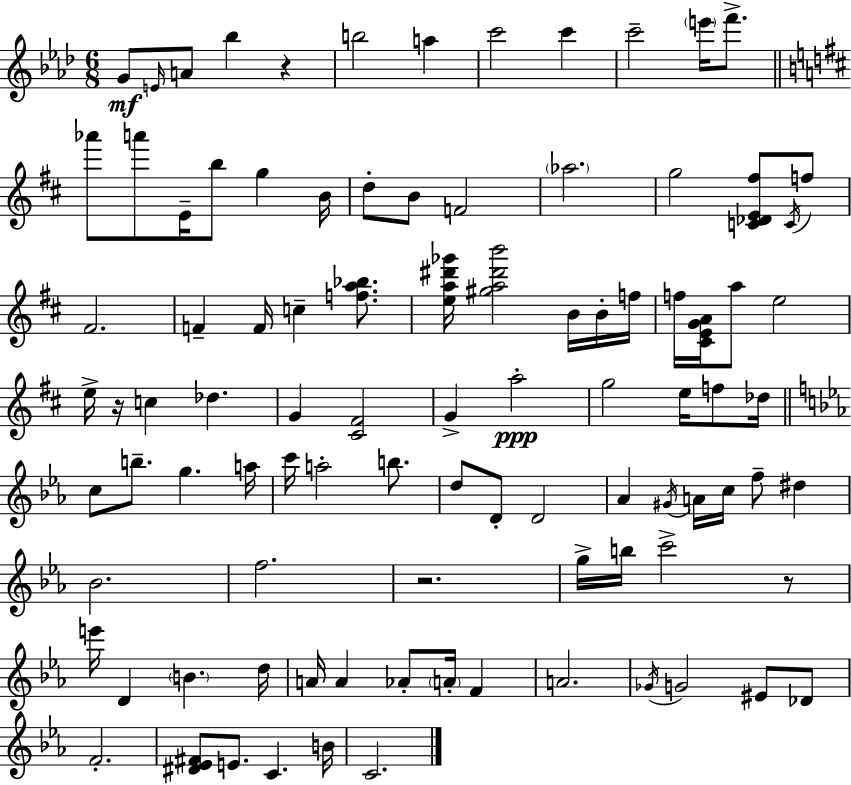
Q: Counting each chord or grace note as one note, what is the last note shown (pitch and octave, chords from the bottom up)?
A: C4